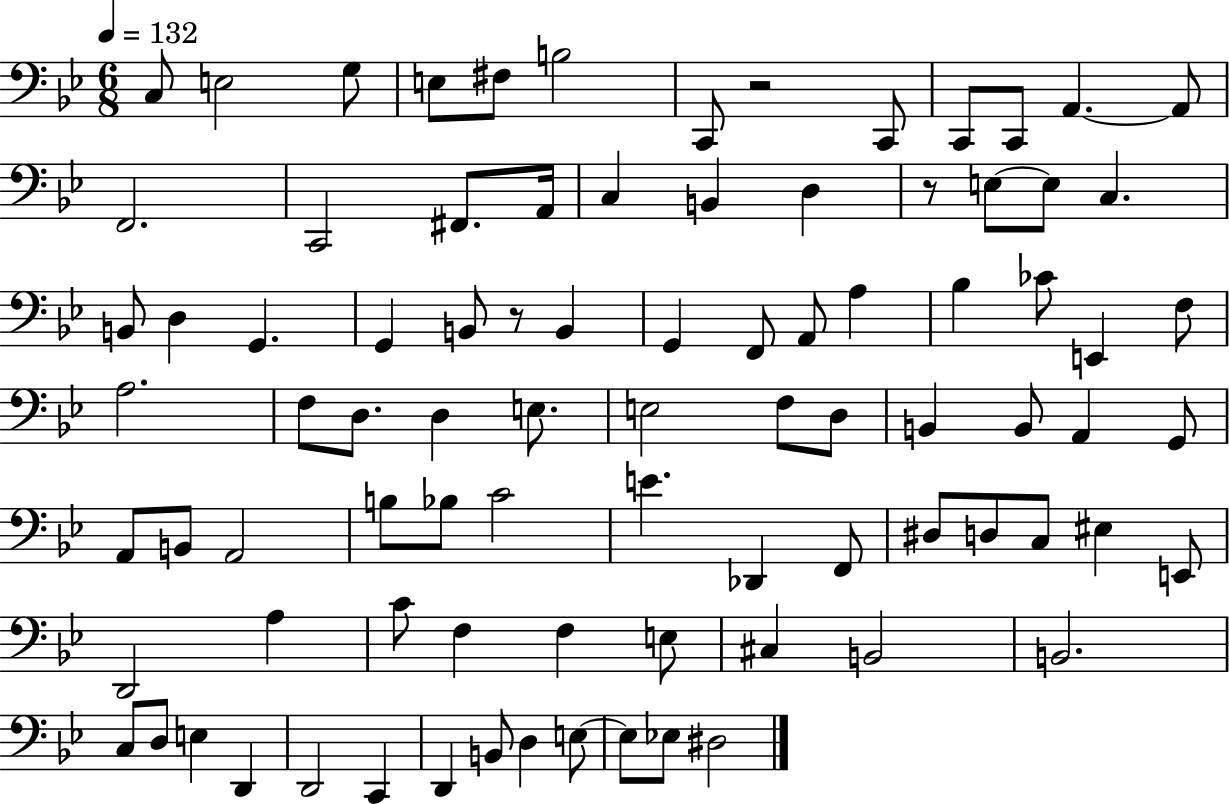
{
  \clef bass
  \numericTimeSignature
  \time 6/8
  \key bes \major
  \tempo 4 = 132
  c8 e2 g8 | e8 fis8 b2 | c,8 r2 c,8 | c,8 c,8 a,4.~ a,8 | \break f,2. | c,2 fis,8. a,16 | c4 b,4 d4 | r8 e8~ e8 c4. | \break b,8 d4 g,4. | g,4 b,8 r8 b,4 | g,4 f,8 a,8 a4 | bes4 ces'8 e,4 f8 | \break a2. | f8 d8. d4 e8. | e2 f8 d8 | b,4 b,8 a,4 g,8 | \break a,8 b,8 a,2 | b8 bes8 c'2 | e'4. des,4 f,8 | dis8 d8 c8 eis4 e,8 | \break d,2 a4 | c'8 f4 f4 e8 | cis4 b,2 | b,2. | \break c8 d8 e4 d,4 | d,2 c,4 | d,4 b,8 d4 e8~ | e8 ees8 dis2 | \break \bar "|."
}